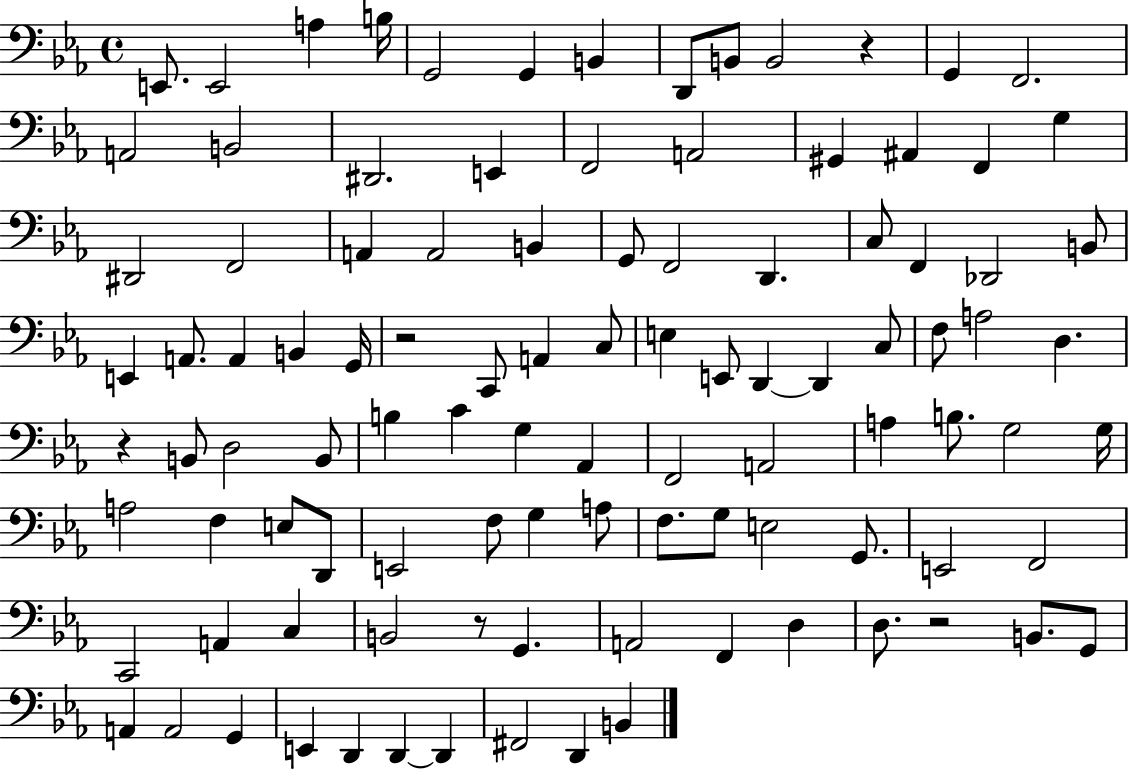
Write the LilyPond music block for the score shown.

{
  \clef bass
  \time 4/4
  \defaultTimeSignature
  \key ees \major
  e,8. e,2 a4 b16 | g,2 g,4 b,4 | d,8 b,8 b,2 r4 | g,4 f,2. | \break a,2 b,2 | dis,2. e,4 | f,2 a,2 | gis,4 ais,4 f,4 g4 | \break dis,2 f,2 | a,4 a,2 b,4 | g,8 f,2 d,4. | c8 f,4 des,2 b,8 | \break e,4 a,8. a,4 b,4 g,16 | r2 c,8 a,4 c8 | e4 e,8 d,4~ d,4 c8 | f8 a2 d4. | \break r4 b,8 d2 b,8 | b4 c'4 g4 aes,4 | f,2 a,2 | a4 b8. g2 g16 | \break a2 f4 e8 d,8 | e,2 f8 g4 a8 | f8. g8 e2 g,8. | e,2 f,2 | \break c,2 a,4 c4 | b,2 r8 g,4. | a,2 f,4 d4 | d8. r2 b,8. g,8 | \break a,4 a,2 g,4 | e,4 d,4 d,4~ d,4 | fis,2 d,4 b,4 | \bar "|."
}